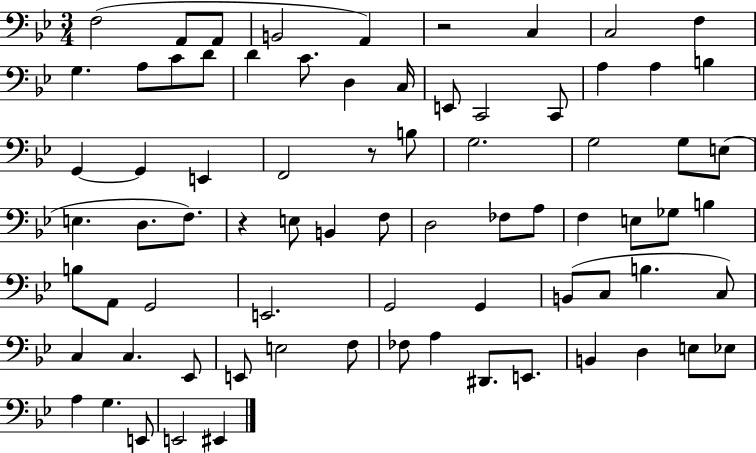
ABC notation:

X:1
T:
M:3/4
L:1/8
K:Bb clef=bass
(F,4 A,, A,, | =B,,4 A,,2) | z4 C,2 | C,4 F,2 |
G,3 A, C D | D2 C3/2 D,2 C,/2 | =E,, C,,4 C,, | A,2 A,2 =B,2 |
G,,2- G,,2 =E,,2 | F,,4 z =B, | G,6 | G,4 G, (=E, |
=E,3 D,3/2 F,3/2) | z2 =E, =B,,2 F, | D,4 _F, A, | F,2 =E, _G, =B,2 |
=B, A,, G,,4 | =E,,6 | G,,4 G,,2 | (=B,, C, =B,3 C,) |
C,2 C,3 E,, | =E,, =E,4 F, | _F, A,2 ^D,,3/2 =E,,3/2 | =B,,2 D,2 =E, _E, |
A,2 G,3 =E,, | =E,,4 ^E,,2 |]